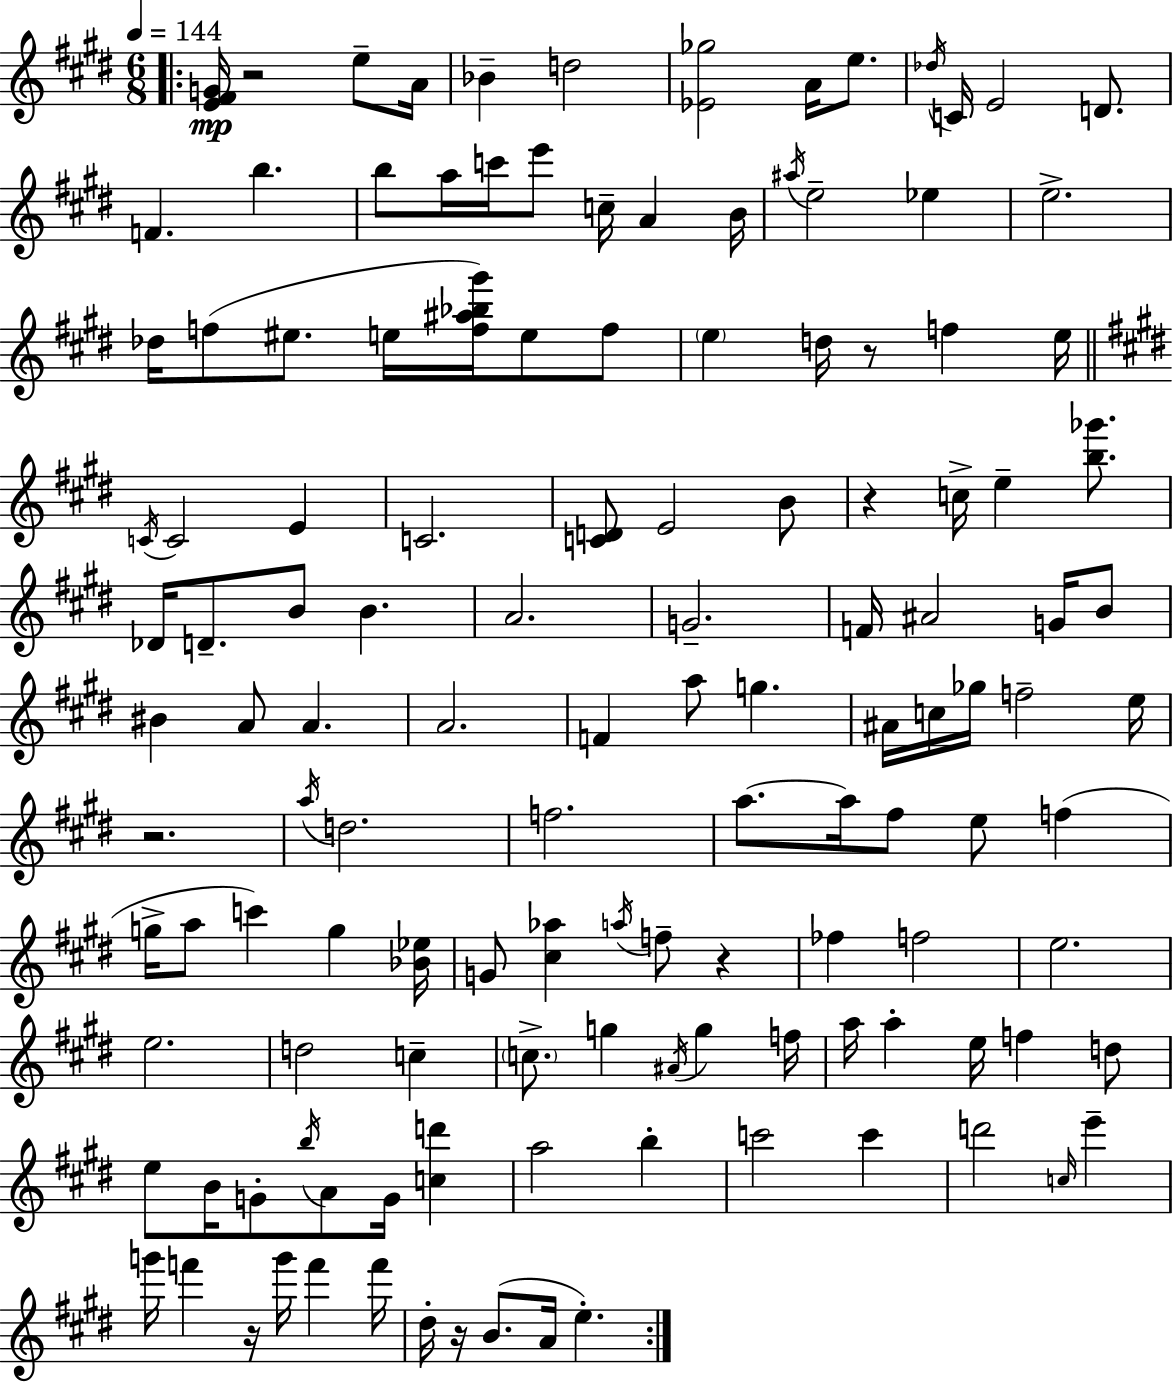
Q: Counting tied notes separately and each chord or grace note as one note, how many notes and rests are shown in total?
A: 131